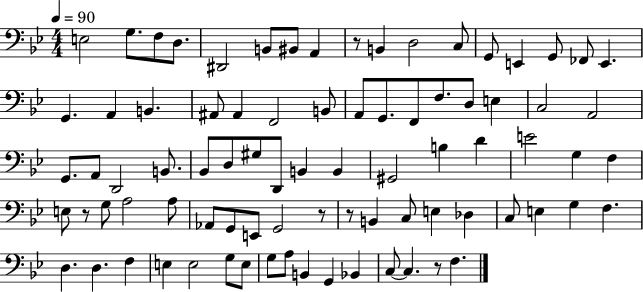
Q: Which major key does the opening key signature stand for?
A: Bb major